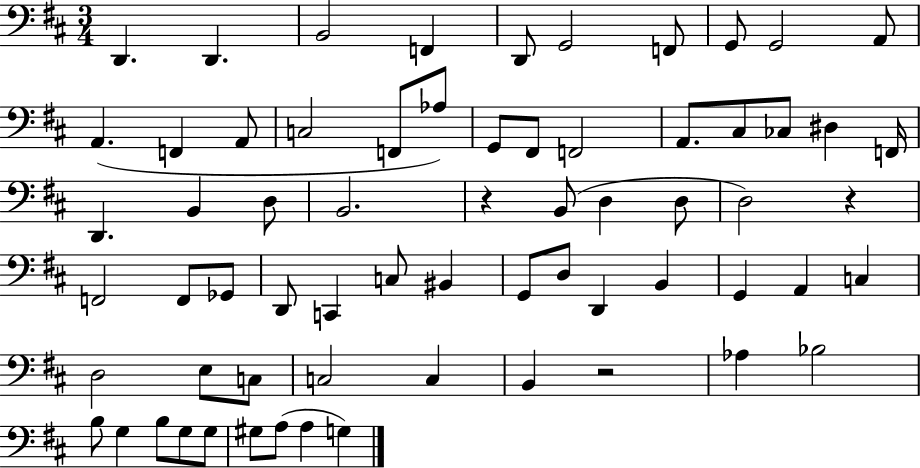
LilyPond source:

{
  \clef bass
  \numericTimeSignature
  \time 3/4
  \key d \major
  d,4. d,4. | b,2 f,4 | d,8 g,2 f,8 | g,8 g,2 a,8 | \break a,4.( f,4 a,8 | c2 f,8 aes8) | g,8 fis,8 f,2 | a,8. cis8 ces8 dis4 f,16 | \break d,4. b,4 d8 | b,2. | r4 b,8( d4 d8 | d2) r4 | \break f,2 f,8 ges,8 | d,8 c,4 c8 bis,4 | g,8 d8 d,4 b,4 | g,4 a,4 c4 | \break d2 e8 c8 | c2 c4 | b,4 r2 | aes4 bes2 | \break b8 g4 b8 g8 g8 | gis8 a8( a4 g4) | \bar "|."
}